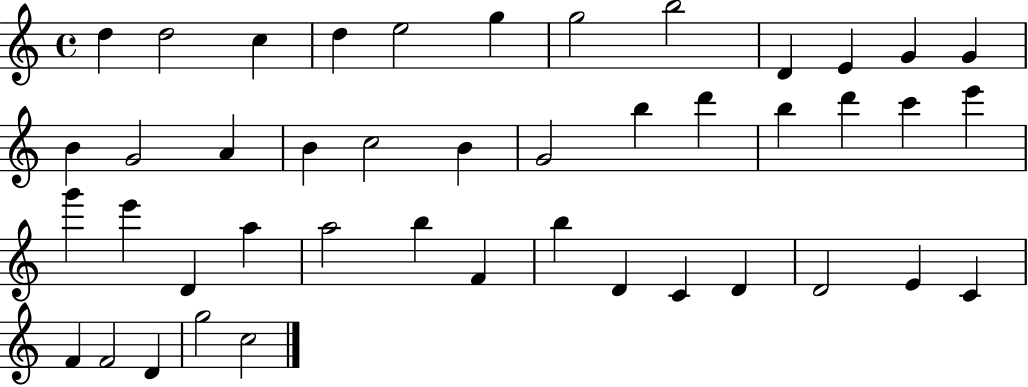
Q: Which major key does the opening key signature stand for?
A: C major